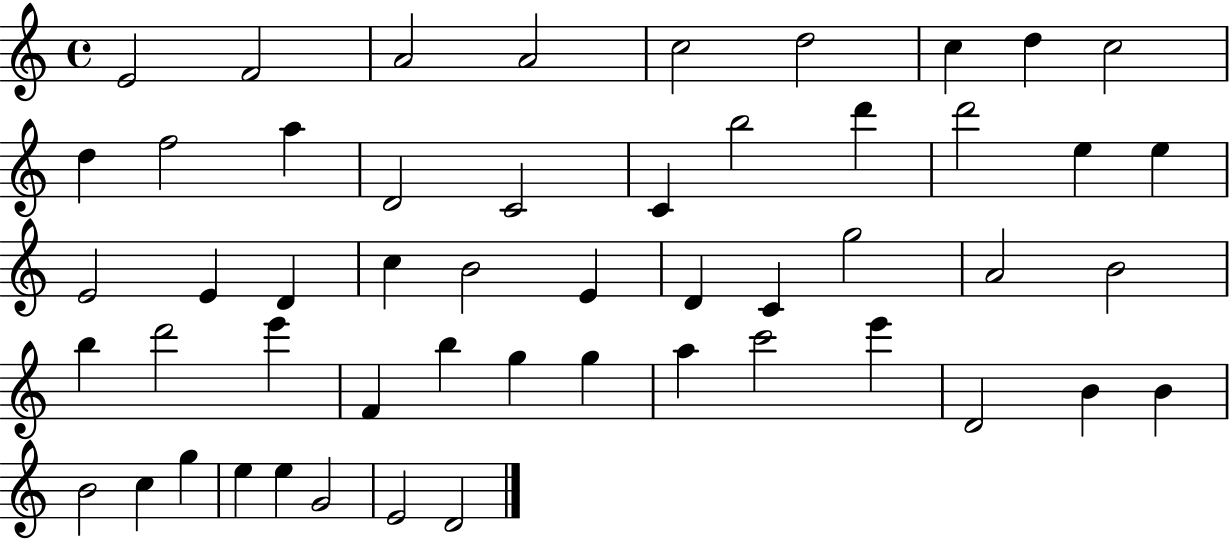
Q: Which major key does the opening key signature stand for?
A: C major